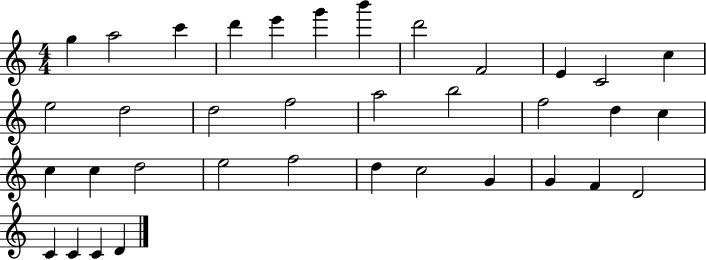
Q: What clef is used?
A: treble